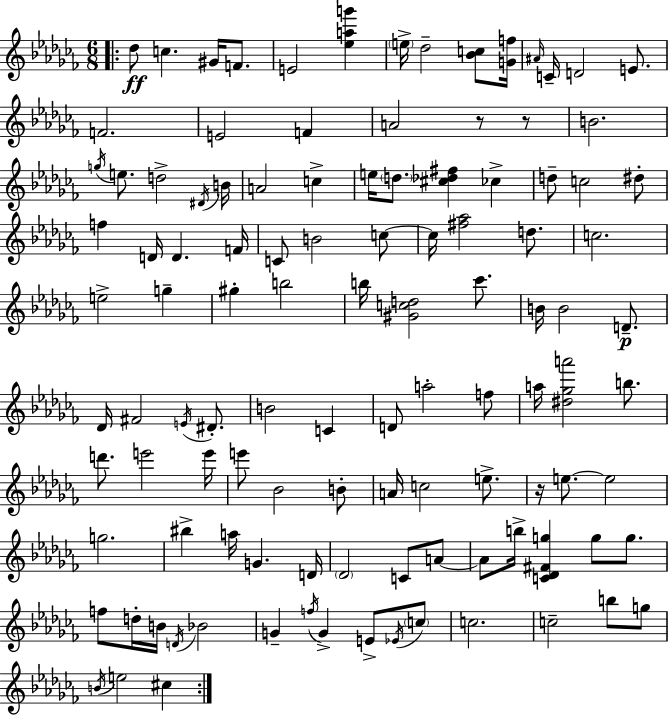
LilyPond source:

{
  \clef treble
  \numericTimeSignature
  \time 6/8
  \key aes \minor
  \repeat volta 2 { \bar ".|:" des''8\ff c''4. gis'16 f'8. | e'2 <ees'' a'' g'''>4 | \parenthesize e''16-> des''2-- <bes' c''>8 <g' f''>16 | \grace { ais'16 } c'16-- d'2 e'8. | \break f'2. | e'2 f'4 | a'2 r8 r8 | b'2. | \break \acciaccatura { g''16 } e''8. d''2-> \acciaccatura { dis'16 } b'16 | a'2 c''4-> | e''16 \parenthesize d''8. <cis'' des'' fis''>4 ces''4-> | d''8-- c''2 dis''8-. | \break f''4 d'16 d'4. f'16 | c'8 b'2 c''8~ | c''16 <fis'' aes''>2 d''8. | c''2. | \break e''2-> g''4-- | gis''4-. b''2 | b''16 <gis' c'' d''>2 ces'''8. | b'16 b'2 d'8.--\p | \break des'16 fis'2 \acciaccatura { e'16 } dis'8.-. | b'2 c'4 | d'8 a''2-. f''8 | a''16 <dis'' ges'' a'''>2 b''8. | \break d'''8. e'''2 e'''16 | e'''8 bes'2 b'8-. | a'16 c''2 e''8.-> | r16 e''8.~ e''2 | \break g''2. | bis''4-> a''16 g'4. d'16 | \parenthesize des'2 c'8 a'8~ | a'8 b''16-> <c' des' fis' g''>4 g''8 g''8. | \break f''8 d''16-. b'16 \acciaccatura { d'16 } bes'2 | g'4-- \acciaccatura { f''16 } g'4-> e'8-> \acciaccatura { ees'16 } \parenthesize c''8 | c''2. | c''2-- b''8 g''8 | \break \acciaccatura { b'16 } e''2 cis''4 | }
}